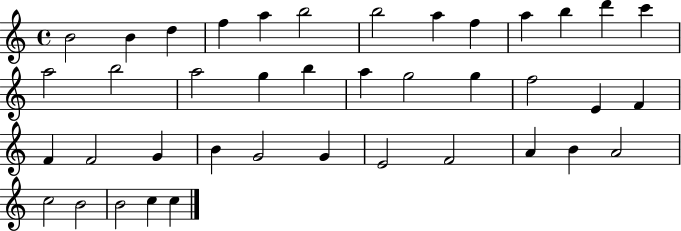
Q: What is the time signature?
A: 4/4